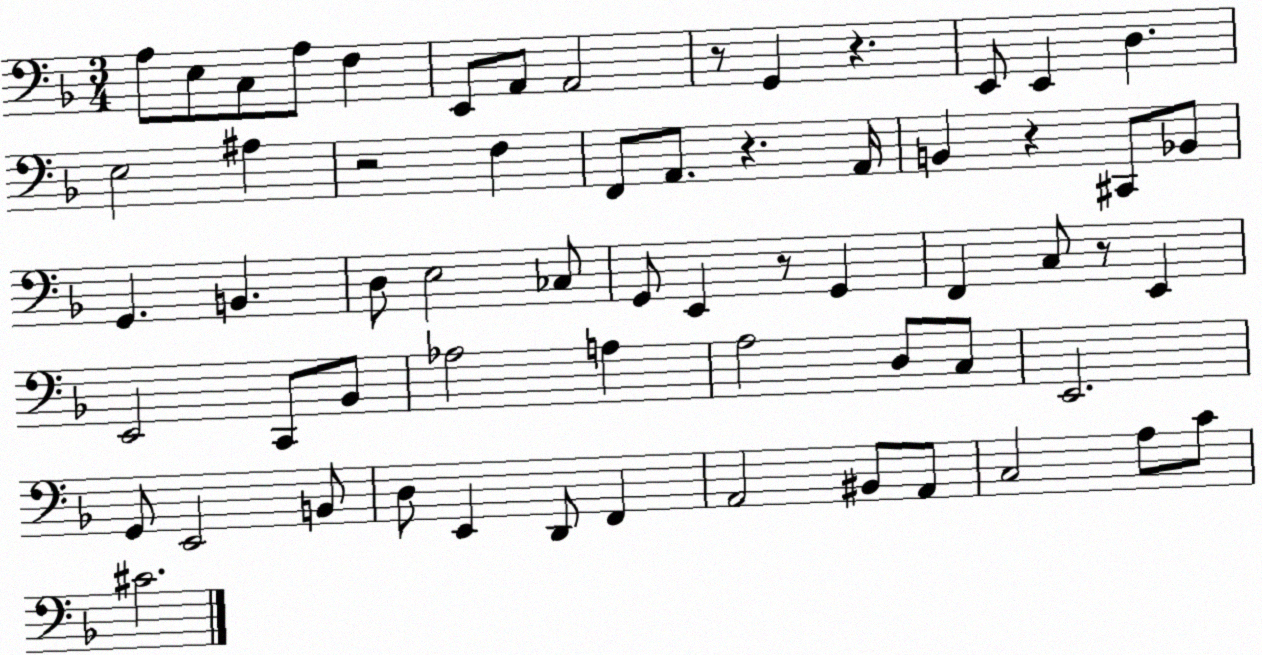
X:1
T:
M:3/4
L:1/8
K:F clef=bass
A, E, C, A, F,2 | E,, A,, A,,4 | z G,,2 z3 | E,, E,,2 D,3 |
E,4 ^A,2 | z4 F,2 | F,, A,,3/2 z3 A,,/2 | =B,,2 z2 ^C,, _B,, |
G,,3 =B,,3 | D, E,4 _C, | G,, E,,2 z G,,2 | F,,2 C, z E,,2 |
E,,4 C,, B,, | _A,4 =A,2 | A,4 D, C, | E,,6 |
G,, E,,4 =B,, | D, E,,2 D,, F,,2 | A,,4 ^B,, A,, | C,4 A, C |
^C6 |]